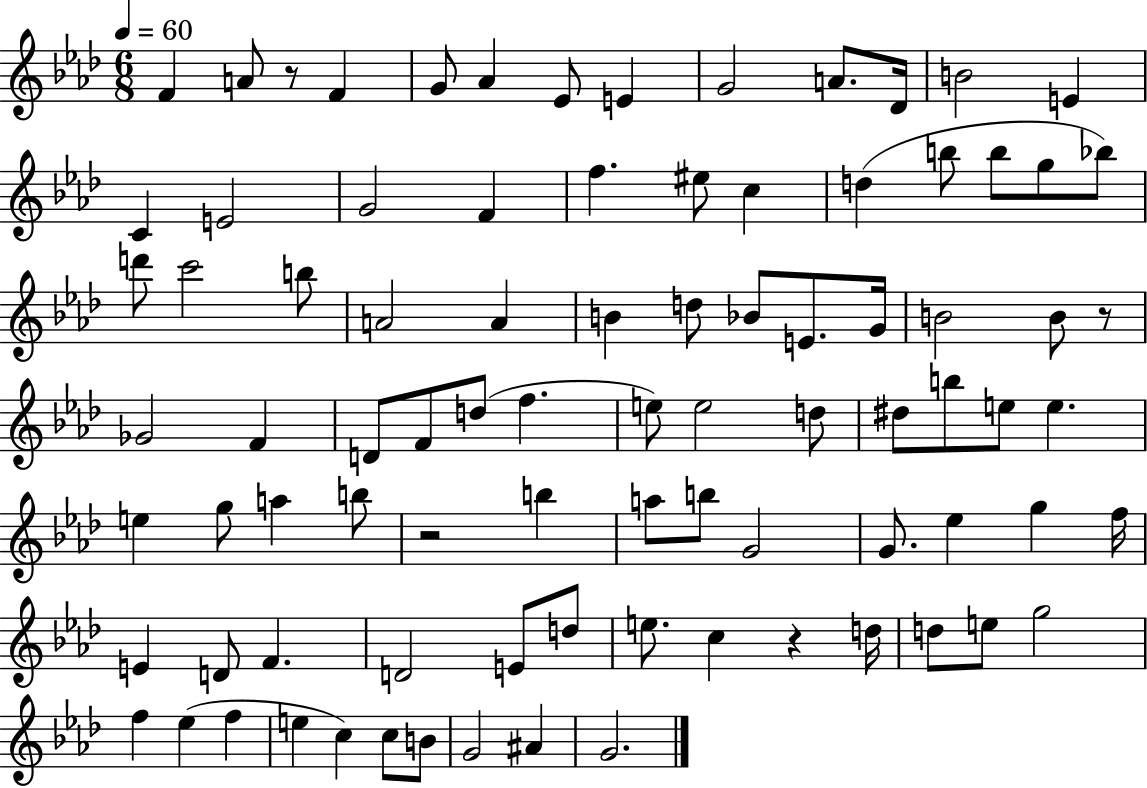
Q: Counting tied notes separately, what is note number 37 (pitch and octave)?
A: Gb4